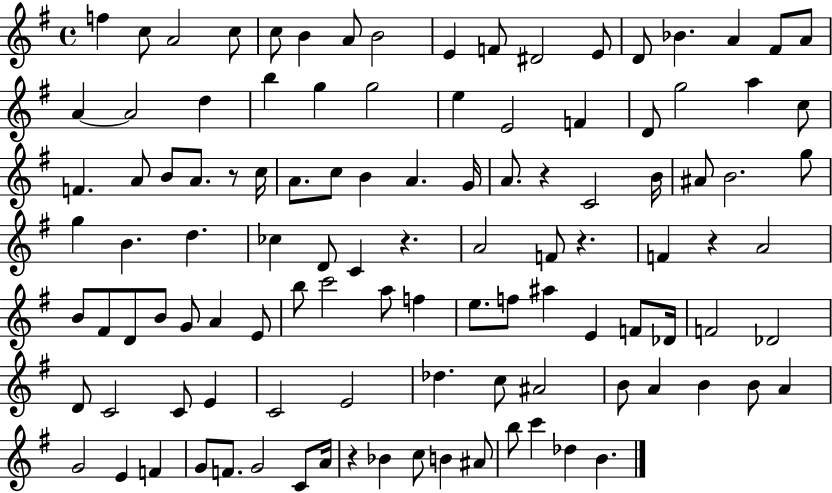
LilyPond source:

{
  \clef treble
  \time 4/4
  \defaultTimeSignature
  \key g \major
  f''4 c''8 a'2 c''8 | c''8 b'4 a'8 b'2 | e'4 f'8 dis'2 e'8 | d'8 bes'4. a'4 fis'8 a'8 | \break a'4~ a'2 d''4 | b''4 g''4 g''2 | e''4 e'2 f'4 | d'8 g''2 a''4 c''8 | \break f'4. a'8 b'8 a'8. r8 c''16 | a'8. c''8 b'4 a'4. g'16 | a'8. r4 c'2 b'16 | ais'8 b'2. g''8 | \break g''4 b'4. d''4. | ces''4 d'8 c'4 r4. | a'2 f'8 r4. | f'4 r4 a'2 | \break b'8 fis'8 d'8 b'8 g'8 a'4 e'8 | b''8 c'''2 a''8 f''4 | e''8. f''8 ais''4 e'4 f'8 des'16 | f'2 des'2 | \break d'8 c'2 c'8 e'4 | c'2 e'2 | des''4. c''8 ais'2 | b'8 a'4 b'4 b'8 a'4 | \break g'2 e'4 f'4 | g'8 f'8. g'2 c'8 a'16 | r4 bes'4 c''8 b'4 ais'8 | b''8 c'''4 des''4 b'4. | \break \bar "|."
}